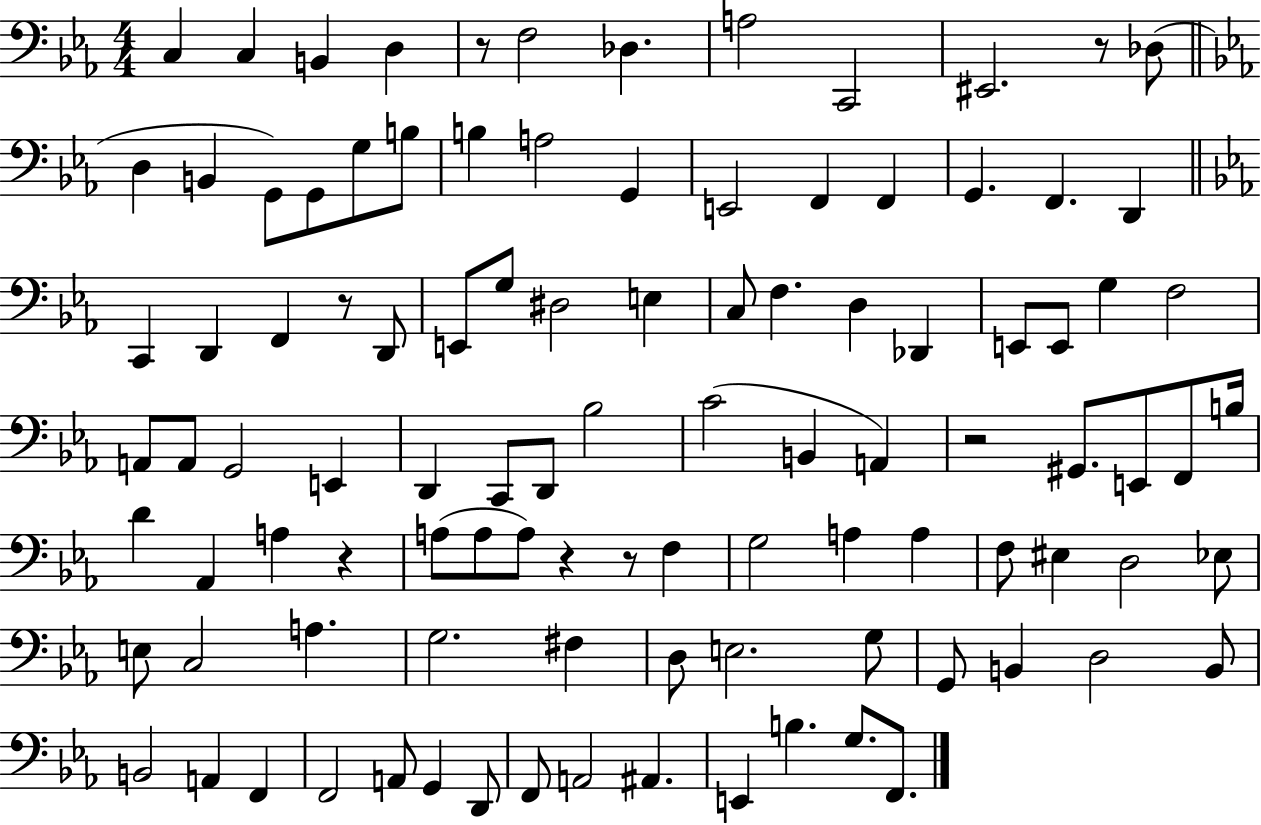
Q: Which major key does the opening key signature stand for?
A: Eb major